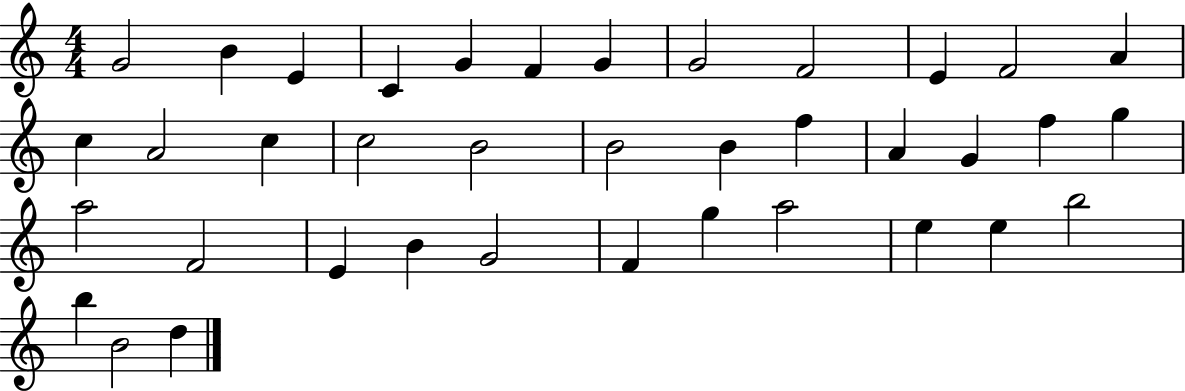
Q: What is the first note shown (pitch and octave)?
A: G4